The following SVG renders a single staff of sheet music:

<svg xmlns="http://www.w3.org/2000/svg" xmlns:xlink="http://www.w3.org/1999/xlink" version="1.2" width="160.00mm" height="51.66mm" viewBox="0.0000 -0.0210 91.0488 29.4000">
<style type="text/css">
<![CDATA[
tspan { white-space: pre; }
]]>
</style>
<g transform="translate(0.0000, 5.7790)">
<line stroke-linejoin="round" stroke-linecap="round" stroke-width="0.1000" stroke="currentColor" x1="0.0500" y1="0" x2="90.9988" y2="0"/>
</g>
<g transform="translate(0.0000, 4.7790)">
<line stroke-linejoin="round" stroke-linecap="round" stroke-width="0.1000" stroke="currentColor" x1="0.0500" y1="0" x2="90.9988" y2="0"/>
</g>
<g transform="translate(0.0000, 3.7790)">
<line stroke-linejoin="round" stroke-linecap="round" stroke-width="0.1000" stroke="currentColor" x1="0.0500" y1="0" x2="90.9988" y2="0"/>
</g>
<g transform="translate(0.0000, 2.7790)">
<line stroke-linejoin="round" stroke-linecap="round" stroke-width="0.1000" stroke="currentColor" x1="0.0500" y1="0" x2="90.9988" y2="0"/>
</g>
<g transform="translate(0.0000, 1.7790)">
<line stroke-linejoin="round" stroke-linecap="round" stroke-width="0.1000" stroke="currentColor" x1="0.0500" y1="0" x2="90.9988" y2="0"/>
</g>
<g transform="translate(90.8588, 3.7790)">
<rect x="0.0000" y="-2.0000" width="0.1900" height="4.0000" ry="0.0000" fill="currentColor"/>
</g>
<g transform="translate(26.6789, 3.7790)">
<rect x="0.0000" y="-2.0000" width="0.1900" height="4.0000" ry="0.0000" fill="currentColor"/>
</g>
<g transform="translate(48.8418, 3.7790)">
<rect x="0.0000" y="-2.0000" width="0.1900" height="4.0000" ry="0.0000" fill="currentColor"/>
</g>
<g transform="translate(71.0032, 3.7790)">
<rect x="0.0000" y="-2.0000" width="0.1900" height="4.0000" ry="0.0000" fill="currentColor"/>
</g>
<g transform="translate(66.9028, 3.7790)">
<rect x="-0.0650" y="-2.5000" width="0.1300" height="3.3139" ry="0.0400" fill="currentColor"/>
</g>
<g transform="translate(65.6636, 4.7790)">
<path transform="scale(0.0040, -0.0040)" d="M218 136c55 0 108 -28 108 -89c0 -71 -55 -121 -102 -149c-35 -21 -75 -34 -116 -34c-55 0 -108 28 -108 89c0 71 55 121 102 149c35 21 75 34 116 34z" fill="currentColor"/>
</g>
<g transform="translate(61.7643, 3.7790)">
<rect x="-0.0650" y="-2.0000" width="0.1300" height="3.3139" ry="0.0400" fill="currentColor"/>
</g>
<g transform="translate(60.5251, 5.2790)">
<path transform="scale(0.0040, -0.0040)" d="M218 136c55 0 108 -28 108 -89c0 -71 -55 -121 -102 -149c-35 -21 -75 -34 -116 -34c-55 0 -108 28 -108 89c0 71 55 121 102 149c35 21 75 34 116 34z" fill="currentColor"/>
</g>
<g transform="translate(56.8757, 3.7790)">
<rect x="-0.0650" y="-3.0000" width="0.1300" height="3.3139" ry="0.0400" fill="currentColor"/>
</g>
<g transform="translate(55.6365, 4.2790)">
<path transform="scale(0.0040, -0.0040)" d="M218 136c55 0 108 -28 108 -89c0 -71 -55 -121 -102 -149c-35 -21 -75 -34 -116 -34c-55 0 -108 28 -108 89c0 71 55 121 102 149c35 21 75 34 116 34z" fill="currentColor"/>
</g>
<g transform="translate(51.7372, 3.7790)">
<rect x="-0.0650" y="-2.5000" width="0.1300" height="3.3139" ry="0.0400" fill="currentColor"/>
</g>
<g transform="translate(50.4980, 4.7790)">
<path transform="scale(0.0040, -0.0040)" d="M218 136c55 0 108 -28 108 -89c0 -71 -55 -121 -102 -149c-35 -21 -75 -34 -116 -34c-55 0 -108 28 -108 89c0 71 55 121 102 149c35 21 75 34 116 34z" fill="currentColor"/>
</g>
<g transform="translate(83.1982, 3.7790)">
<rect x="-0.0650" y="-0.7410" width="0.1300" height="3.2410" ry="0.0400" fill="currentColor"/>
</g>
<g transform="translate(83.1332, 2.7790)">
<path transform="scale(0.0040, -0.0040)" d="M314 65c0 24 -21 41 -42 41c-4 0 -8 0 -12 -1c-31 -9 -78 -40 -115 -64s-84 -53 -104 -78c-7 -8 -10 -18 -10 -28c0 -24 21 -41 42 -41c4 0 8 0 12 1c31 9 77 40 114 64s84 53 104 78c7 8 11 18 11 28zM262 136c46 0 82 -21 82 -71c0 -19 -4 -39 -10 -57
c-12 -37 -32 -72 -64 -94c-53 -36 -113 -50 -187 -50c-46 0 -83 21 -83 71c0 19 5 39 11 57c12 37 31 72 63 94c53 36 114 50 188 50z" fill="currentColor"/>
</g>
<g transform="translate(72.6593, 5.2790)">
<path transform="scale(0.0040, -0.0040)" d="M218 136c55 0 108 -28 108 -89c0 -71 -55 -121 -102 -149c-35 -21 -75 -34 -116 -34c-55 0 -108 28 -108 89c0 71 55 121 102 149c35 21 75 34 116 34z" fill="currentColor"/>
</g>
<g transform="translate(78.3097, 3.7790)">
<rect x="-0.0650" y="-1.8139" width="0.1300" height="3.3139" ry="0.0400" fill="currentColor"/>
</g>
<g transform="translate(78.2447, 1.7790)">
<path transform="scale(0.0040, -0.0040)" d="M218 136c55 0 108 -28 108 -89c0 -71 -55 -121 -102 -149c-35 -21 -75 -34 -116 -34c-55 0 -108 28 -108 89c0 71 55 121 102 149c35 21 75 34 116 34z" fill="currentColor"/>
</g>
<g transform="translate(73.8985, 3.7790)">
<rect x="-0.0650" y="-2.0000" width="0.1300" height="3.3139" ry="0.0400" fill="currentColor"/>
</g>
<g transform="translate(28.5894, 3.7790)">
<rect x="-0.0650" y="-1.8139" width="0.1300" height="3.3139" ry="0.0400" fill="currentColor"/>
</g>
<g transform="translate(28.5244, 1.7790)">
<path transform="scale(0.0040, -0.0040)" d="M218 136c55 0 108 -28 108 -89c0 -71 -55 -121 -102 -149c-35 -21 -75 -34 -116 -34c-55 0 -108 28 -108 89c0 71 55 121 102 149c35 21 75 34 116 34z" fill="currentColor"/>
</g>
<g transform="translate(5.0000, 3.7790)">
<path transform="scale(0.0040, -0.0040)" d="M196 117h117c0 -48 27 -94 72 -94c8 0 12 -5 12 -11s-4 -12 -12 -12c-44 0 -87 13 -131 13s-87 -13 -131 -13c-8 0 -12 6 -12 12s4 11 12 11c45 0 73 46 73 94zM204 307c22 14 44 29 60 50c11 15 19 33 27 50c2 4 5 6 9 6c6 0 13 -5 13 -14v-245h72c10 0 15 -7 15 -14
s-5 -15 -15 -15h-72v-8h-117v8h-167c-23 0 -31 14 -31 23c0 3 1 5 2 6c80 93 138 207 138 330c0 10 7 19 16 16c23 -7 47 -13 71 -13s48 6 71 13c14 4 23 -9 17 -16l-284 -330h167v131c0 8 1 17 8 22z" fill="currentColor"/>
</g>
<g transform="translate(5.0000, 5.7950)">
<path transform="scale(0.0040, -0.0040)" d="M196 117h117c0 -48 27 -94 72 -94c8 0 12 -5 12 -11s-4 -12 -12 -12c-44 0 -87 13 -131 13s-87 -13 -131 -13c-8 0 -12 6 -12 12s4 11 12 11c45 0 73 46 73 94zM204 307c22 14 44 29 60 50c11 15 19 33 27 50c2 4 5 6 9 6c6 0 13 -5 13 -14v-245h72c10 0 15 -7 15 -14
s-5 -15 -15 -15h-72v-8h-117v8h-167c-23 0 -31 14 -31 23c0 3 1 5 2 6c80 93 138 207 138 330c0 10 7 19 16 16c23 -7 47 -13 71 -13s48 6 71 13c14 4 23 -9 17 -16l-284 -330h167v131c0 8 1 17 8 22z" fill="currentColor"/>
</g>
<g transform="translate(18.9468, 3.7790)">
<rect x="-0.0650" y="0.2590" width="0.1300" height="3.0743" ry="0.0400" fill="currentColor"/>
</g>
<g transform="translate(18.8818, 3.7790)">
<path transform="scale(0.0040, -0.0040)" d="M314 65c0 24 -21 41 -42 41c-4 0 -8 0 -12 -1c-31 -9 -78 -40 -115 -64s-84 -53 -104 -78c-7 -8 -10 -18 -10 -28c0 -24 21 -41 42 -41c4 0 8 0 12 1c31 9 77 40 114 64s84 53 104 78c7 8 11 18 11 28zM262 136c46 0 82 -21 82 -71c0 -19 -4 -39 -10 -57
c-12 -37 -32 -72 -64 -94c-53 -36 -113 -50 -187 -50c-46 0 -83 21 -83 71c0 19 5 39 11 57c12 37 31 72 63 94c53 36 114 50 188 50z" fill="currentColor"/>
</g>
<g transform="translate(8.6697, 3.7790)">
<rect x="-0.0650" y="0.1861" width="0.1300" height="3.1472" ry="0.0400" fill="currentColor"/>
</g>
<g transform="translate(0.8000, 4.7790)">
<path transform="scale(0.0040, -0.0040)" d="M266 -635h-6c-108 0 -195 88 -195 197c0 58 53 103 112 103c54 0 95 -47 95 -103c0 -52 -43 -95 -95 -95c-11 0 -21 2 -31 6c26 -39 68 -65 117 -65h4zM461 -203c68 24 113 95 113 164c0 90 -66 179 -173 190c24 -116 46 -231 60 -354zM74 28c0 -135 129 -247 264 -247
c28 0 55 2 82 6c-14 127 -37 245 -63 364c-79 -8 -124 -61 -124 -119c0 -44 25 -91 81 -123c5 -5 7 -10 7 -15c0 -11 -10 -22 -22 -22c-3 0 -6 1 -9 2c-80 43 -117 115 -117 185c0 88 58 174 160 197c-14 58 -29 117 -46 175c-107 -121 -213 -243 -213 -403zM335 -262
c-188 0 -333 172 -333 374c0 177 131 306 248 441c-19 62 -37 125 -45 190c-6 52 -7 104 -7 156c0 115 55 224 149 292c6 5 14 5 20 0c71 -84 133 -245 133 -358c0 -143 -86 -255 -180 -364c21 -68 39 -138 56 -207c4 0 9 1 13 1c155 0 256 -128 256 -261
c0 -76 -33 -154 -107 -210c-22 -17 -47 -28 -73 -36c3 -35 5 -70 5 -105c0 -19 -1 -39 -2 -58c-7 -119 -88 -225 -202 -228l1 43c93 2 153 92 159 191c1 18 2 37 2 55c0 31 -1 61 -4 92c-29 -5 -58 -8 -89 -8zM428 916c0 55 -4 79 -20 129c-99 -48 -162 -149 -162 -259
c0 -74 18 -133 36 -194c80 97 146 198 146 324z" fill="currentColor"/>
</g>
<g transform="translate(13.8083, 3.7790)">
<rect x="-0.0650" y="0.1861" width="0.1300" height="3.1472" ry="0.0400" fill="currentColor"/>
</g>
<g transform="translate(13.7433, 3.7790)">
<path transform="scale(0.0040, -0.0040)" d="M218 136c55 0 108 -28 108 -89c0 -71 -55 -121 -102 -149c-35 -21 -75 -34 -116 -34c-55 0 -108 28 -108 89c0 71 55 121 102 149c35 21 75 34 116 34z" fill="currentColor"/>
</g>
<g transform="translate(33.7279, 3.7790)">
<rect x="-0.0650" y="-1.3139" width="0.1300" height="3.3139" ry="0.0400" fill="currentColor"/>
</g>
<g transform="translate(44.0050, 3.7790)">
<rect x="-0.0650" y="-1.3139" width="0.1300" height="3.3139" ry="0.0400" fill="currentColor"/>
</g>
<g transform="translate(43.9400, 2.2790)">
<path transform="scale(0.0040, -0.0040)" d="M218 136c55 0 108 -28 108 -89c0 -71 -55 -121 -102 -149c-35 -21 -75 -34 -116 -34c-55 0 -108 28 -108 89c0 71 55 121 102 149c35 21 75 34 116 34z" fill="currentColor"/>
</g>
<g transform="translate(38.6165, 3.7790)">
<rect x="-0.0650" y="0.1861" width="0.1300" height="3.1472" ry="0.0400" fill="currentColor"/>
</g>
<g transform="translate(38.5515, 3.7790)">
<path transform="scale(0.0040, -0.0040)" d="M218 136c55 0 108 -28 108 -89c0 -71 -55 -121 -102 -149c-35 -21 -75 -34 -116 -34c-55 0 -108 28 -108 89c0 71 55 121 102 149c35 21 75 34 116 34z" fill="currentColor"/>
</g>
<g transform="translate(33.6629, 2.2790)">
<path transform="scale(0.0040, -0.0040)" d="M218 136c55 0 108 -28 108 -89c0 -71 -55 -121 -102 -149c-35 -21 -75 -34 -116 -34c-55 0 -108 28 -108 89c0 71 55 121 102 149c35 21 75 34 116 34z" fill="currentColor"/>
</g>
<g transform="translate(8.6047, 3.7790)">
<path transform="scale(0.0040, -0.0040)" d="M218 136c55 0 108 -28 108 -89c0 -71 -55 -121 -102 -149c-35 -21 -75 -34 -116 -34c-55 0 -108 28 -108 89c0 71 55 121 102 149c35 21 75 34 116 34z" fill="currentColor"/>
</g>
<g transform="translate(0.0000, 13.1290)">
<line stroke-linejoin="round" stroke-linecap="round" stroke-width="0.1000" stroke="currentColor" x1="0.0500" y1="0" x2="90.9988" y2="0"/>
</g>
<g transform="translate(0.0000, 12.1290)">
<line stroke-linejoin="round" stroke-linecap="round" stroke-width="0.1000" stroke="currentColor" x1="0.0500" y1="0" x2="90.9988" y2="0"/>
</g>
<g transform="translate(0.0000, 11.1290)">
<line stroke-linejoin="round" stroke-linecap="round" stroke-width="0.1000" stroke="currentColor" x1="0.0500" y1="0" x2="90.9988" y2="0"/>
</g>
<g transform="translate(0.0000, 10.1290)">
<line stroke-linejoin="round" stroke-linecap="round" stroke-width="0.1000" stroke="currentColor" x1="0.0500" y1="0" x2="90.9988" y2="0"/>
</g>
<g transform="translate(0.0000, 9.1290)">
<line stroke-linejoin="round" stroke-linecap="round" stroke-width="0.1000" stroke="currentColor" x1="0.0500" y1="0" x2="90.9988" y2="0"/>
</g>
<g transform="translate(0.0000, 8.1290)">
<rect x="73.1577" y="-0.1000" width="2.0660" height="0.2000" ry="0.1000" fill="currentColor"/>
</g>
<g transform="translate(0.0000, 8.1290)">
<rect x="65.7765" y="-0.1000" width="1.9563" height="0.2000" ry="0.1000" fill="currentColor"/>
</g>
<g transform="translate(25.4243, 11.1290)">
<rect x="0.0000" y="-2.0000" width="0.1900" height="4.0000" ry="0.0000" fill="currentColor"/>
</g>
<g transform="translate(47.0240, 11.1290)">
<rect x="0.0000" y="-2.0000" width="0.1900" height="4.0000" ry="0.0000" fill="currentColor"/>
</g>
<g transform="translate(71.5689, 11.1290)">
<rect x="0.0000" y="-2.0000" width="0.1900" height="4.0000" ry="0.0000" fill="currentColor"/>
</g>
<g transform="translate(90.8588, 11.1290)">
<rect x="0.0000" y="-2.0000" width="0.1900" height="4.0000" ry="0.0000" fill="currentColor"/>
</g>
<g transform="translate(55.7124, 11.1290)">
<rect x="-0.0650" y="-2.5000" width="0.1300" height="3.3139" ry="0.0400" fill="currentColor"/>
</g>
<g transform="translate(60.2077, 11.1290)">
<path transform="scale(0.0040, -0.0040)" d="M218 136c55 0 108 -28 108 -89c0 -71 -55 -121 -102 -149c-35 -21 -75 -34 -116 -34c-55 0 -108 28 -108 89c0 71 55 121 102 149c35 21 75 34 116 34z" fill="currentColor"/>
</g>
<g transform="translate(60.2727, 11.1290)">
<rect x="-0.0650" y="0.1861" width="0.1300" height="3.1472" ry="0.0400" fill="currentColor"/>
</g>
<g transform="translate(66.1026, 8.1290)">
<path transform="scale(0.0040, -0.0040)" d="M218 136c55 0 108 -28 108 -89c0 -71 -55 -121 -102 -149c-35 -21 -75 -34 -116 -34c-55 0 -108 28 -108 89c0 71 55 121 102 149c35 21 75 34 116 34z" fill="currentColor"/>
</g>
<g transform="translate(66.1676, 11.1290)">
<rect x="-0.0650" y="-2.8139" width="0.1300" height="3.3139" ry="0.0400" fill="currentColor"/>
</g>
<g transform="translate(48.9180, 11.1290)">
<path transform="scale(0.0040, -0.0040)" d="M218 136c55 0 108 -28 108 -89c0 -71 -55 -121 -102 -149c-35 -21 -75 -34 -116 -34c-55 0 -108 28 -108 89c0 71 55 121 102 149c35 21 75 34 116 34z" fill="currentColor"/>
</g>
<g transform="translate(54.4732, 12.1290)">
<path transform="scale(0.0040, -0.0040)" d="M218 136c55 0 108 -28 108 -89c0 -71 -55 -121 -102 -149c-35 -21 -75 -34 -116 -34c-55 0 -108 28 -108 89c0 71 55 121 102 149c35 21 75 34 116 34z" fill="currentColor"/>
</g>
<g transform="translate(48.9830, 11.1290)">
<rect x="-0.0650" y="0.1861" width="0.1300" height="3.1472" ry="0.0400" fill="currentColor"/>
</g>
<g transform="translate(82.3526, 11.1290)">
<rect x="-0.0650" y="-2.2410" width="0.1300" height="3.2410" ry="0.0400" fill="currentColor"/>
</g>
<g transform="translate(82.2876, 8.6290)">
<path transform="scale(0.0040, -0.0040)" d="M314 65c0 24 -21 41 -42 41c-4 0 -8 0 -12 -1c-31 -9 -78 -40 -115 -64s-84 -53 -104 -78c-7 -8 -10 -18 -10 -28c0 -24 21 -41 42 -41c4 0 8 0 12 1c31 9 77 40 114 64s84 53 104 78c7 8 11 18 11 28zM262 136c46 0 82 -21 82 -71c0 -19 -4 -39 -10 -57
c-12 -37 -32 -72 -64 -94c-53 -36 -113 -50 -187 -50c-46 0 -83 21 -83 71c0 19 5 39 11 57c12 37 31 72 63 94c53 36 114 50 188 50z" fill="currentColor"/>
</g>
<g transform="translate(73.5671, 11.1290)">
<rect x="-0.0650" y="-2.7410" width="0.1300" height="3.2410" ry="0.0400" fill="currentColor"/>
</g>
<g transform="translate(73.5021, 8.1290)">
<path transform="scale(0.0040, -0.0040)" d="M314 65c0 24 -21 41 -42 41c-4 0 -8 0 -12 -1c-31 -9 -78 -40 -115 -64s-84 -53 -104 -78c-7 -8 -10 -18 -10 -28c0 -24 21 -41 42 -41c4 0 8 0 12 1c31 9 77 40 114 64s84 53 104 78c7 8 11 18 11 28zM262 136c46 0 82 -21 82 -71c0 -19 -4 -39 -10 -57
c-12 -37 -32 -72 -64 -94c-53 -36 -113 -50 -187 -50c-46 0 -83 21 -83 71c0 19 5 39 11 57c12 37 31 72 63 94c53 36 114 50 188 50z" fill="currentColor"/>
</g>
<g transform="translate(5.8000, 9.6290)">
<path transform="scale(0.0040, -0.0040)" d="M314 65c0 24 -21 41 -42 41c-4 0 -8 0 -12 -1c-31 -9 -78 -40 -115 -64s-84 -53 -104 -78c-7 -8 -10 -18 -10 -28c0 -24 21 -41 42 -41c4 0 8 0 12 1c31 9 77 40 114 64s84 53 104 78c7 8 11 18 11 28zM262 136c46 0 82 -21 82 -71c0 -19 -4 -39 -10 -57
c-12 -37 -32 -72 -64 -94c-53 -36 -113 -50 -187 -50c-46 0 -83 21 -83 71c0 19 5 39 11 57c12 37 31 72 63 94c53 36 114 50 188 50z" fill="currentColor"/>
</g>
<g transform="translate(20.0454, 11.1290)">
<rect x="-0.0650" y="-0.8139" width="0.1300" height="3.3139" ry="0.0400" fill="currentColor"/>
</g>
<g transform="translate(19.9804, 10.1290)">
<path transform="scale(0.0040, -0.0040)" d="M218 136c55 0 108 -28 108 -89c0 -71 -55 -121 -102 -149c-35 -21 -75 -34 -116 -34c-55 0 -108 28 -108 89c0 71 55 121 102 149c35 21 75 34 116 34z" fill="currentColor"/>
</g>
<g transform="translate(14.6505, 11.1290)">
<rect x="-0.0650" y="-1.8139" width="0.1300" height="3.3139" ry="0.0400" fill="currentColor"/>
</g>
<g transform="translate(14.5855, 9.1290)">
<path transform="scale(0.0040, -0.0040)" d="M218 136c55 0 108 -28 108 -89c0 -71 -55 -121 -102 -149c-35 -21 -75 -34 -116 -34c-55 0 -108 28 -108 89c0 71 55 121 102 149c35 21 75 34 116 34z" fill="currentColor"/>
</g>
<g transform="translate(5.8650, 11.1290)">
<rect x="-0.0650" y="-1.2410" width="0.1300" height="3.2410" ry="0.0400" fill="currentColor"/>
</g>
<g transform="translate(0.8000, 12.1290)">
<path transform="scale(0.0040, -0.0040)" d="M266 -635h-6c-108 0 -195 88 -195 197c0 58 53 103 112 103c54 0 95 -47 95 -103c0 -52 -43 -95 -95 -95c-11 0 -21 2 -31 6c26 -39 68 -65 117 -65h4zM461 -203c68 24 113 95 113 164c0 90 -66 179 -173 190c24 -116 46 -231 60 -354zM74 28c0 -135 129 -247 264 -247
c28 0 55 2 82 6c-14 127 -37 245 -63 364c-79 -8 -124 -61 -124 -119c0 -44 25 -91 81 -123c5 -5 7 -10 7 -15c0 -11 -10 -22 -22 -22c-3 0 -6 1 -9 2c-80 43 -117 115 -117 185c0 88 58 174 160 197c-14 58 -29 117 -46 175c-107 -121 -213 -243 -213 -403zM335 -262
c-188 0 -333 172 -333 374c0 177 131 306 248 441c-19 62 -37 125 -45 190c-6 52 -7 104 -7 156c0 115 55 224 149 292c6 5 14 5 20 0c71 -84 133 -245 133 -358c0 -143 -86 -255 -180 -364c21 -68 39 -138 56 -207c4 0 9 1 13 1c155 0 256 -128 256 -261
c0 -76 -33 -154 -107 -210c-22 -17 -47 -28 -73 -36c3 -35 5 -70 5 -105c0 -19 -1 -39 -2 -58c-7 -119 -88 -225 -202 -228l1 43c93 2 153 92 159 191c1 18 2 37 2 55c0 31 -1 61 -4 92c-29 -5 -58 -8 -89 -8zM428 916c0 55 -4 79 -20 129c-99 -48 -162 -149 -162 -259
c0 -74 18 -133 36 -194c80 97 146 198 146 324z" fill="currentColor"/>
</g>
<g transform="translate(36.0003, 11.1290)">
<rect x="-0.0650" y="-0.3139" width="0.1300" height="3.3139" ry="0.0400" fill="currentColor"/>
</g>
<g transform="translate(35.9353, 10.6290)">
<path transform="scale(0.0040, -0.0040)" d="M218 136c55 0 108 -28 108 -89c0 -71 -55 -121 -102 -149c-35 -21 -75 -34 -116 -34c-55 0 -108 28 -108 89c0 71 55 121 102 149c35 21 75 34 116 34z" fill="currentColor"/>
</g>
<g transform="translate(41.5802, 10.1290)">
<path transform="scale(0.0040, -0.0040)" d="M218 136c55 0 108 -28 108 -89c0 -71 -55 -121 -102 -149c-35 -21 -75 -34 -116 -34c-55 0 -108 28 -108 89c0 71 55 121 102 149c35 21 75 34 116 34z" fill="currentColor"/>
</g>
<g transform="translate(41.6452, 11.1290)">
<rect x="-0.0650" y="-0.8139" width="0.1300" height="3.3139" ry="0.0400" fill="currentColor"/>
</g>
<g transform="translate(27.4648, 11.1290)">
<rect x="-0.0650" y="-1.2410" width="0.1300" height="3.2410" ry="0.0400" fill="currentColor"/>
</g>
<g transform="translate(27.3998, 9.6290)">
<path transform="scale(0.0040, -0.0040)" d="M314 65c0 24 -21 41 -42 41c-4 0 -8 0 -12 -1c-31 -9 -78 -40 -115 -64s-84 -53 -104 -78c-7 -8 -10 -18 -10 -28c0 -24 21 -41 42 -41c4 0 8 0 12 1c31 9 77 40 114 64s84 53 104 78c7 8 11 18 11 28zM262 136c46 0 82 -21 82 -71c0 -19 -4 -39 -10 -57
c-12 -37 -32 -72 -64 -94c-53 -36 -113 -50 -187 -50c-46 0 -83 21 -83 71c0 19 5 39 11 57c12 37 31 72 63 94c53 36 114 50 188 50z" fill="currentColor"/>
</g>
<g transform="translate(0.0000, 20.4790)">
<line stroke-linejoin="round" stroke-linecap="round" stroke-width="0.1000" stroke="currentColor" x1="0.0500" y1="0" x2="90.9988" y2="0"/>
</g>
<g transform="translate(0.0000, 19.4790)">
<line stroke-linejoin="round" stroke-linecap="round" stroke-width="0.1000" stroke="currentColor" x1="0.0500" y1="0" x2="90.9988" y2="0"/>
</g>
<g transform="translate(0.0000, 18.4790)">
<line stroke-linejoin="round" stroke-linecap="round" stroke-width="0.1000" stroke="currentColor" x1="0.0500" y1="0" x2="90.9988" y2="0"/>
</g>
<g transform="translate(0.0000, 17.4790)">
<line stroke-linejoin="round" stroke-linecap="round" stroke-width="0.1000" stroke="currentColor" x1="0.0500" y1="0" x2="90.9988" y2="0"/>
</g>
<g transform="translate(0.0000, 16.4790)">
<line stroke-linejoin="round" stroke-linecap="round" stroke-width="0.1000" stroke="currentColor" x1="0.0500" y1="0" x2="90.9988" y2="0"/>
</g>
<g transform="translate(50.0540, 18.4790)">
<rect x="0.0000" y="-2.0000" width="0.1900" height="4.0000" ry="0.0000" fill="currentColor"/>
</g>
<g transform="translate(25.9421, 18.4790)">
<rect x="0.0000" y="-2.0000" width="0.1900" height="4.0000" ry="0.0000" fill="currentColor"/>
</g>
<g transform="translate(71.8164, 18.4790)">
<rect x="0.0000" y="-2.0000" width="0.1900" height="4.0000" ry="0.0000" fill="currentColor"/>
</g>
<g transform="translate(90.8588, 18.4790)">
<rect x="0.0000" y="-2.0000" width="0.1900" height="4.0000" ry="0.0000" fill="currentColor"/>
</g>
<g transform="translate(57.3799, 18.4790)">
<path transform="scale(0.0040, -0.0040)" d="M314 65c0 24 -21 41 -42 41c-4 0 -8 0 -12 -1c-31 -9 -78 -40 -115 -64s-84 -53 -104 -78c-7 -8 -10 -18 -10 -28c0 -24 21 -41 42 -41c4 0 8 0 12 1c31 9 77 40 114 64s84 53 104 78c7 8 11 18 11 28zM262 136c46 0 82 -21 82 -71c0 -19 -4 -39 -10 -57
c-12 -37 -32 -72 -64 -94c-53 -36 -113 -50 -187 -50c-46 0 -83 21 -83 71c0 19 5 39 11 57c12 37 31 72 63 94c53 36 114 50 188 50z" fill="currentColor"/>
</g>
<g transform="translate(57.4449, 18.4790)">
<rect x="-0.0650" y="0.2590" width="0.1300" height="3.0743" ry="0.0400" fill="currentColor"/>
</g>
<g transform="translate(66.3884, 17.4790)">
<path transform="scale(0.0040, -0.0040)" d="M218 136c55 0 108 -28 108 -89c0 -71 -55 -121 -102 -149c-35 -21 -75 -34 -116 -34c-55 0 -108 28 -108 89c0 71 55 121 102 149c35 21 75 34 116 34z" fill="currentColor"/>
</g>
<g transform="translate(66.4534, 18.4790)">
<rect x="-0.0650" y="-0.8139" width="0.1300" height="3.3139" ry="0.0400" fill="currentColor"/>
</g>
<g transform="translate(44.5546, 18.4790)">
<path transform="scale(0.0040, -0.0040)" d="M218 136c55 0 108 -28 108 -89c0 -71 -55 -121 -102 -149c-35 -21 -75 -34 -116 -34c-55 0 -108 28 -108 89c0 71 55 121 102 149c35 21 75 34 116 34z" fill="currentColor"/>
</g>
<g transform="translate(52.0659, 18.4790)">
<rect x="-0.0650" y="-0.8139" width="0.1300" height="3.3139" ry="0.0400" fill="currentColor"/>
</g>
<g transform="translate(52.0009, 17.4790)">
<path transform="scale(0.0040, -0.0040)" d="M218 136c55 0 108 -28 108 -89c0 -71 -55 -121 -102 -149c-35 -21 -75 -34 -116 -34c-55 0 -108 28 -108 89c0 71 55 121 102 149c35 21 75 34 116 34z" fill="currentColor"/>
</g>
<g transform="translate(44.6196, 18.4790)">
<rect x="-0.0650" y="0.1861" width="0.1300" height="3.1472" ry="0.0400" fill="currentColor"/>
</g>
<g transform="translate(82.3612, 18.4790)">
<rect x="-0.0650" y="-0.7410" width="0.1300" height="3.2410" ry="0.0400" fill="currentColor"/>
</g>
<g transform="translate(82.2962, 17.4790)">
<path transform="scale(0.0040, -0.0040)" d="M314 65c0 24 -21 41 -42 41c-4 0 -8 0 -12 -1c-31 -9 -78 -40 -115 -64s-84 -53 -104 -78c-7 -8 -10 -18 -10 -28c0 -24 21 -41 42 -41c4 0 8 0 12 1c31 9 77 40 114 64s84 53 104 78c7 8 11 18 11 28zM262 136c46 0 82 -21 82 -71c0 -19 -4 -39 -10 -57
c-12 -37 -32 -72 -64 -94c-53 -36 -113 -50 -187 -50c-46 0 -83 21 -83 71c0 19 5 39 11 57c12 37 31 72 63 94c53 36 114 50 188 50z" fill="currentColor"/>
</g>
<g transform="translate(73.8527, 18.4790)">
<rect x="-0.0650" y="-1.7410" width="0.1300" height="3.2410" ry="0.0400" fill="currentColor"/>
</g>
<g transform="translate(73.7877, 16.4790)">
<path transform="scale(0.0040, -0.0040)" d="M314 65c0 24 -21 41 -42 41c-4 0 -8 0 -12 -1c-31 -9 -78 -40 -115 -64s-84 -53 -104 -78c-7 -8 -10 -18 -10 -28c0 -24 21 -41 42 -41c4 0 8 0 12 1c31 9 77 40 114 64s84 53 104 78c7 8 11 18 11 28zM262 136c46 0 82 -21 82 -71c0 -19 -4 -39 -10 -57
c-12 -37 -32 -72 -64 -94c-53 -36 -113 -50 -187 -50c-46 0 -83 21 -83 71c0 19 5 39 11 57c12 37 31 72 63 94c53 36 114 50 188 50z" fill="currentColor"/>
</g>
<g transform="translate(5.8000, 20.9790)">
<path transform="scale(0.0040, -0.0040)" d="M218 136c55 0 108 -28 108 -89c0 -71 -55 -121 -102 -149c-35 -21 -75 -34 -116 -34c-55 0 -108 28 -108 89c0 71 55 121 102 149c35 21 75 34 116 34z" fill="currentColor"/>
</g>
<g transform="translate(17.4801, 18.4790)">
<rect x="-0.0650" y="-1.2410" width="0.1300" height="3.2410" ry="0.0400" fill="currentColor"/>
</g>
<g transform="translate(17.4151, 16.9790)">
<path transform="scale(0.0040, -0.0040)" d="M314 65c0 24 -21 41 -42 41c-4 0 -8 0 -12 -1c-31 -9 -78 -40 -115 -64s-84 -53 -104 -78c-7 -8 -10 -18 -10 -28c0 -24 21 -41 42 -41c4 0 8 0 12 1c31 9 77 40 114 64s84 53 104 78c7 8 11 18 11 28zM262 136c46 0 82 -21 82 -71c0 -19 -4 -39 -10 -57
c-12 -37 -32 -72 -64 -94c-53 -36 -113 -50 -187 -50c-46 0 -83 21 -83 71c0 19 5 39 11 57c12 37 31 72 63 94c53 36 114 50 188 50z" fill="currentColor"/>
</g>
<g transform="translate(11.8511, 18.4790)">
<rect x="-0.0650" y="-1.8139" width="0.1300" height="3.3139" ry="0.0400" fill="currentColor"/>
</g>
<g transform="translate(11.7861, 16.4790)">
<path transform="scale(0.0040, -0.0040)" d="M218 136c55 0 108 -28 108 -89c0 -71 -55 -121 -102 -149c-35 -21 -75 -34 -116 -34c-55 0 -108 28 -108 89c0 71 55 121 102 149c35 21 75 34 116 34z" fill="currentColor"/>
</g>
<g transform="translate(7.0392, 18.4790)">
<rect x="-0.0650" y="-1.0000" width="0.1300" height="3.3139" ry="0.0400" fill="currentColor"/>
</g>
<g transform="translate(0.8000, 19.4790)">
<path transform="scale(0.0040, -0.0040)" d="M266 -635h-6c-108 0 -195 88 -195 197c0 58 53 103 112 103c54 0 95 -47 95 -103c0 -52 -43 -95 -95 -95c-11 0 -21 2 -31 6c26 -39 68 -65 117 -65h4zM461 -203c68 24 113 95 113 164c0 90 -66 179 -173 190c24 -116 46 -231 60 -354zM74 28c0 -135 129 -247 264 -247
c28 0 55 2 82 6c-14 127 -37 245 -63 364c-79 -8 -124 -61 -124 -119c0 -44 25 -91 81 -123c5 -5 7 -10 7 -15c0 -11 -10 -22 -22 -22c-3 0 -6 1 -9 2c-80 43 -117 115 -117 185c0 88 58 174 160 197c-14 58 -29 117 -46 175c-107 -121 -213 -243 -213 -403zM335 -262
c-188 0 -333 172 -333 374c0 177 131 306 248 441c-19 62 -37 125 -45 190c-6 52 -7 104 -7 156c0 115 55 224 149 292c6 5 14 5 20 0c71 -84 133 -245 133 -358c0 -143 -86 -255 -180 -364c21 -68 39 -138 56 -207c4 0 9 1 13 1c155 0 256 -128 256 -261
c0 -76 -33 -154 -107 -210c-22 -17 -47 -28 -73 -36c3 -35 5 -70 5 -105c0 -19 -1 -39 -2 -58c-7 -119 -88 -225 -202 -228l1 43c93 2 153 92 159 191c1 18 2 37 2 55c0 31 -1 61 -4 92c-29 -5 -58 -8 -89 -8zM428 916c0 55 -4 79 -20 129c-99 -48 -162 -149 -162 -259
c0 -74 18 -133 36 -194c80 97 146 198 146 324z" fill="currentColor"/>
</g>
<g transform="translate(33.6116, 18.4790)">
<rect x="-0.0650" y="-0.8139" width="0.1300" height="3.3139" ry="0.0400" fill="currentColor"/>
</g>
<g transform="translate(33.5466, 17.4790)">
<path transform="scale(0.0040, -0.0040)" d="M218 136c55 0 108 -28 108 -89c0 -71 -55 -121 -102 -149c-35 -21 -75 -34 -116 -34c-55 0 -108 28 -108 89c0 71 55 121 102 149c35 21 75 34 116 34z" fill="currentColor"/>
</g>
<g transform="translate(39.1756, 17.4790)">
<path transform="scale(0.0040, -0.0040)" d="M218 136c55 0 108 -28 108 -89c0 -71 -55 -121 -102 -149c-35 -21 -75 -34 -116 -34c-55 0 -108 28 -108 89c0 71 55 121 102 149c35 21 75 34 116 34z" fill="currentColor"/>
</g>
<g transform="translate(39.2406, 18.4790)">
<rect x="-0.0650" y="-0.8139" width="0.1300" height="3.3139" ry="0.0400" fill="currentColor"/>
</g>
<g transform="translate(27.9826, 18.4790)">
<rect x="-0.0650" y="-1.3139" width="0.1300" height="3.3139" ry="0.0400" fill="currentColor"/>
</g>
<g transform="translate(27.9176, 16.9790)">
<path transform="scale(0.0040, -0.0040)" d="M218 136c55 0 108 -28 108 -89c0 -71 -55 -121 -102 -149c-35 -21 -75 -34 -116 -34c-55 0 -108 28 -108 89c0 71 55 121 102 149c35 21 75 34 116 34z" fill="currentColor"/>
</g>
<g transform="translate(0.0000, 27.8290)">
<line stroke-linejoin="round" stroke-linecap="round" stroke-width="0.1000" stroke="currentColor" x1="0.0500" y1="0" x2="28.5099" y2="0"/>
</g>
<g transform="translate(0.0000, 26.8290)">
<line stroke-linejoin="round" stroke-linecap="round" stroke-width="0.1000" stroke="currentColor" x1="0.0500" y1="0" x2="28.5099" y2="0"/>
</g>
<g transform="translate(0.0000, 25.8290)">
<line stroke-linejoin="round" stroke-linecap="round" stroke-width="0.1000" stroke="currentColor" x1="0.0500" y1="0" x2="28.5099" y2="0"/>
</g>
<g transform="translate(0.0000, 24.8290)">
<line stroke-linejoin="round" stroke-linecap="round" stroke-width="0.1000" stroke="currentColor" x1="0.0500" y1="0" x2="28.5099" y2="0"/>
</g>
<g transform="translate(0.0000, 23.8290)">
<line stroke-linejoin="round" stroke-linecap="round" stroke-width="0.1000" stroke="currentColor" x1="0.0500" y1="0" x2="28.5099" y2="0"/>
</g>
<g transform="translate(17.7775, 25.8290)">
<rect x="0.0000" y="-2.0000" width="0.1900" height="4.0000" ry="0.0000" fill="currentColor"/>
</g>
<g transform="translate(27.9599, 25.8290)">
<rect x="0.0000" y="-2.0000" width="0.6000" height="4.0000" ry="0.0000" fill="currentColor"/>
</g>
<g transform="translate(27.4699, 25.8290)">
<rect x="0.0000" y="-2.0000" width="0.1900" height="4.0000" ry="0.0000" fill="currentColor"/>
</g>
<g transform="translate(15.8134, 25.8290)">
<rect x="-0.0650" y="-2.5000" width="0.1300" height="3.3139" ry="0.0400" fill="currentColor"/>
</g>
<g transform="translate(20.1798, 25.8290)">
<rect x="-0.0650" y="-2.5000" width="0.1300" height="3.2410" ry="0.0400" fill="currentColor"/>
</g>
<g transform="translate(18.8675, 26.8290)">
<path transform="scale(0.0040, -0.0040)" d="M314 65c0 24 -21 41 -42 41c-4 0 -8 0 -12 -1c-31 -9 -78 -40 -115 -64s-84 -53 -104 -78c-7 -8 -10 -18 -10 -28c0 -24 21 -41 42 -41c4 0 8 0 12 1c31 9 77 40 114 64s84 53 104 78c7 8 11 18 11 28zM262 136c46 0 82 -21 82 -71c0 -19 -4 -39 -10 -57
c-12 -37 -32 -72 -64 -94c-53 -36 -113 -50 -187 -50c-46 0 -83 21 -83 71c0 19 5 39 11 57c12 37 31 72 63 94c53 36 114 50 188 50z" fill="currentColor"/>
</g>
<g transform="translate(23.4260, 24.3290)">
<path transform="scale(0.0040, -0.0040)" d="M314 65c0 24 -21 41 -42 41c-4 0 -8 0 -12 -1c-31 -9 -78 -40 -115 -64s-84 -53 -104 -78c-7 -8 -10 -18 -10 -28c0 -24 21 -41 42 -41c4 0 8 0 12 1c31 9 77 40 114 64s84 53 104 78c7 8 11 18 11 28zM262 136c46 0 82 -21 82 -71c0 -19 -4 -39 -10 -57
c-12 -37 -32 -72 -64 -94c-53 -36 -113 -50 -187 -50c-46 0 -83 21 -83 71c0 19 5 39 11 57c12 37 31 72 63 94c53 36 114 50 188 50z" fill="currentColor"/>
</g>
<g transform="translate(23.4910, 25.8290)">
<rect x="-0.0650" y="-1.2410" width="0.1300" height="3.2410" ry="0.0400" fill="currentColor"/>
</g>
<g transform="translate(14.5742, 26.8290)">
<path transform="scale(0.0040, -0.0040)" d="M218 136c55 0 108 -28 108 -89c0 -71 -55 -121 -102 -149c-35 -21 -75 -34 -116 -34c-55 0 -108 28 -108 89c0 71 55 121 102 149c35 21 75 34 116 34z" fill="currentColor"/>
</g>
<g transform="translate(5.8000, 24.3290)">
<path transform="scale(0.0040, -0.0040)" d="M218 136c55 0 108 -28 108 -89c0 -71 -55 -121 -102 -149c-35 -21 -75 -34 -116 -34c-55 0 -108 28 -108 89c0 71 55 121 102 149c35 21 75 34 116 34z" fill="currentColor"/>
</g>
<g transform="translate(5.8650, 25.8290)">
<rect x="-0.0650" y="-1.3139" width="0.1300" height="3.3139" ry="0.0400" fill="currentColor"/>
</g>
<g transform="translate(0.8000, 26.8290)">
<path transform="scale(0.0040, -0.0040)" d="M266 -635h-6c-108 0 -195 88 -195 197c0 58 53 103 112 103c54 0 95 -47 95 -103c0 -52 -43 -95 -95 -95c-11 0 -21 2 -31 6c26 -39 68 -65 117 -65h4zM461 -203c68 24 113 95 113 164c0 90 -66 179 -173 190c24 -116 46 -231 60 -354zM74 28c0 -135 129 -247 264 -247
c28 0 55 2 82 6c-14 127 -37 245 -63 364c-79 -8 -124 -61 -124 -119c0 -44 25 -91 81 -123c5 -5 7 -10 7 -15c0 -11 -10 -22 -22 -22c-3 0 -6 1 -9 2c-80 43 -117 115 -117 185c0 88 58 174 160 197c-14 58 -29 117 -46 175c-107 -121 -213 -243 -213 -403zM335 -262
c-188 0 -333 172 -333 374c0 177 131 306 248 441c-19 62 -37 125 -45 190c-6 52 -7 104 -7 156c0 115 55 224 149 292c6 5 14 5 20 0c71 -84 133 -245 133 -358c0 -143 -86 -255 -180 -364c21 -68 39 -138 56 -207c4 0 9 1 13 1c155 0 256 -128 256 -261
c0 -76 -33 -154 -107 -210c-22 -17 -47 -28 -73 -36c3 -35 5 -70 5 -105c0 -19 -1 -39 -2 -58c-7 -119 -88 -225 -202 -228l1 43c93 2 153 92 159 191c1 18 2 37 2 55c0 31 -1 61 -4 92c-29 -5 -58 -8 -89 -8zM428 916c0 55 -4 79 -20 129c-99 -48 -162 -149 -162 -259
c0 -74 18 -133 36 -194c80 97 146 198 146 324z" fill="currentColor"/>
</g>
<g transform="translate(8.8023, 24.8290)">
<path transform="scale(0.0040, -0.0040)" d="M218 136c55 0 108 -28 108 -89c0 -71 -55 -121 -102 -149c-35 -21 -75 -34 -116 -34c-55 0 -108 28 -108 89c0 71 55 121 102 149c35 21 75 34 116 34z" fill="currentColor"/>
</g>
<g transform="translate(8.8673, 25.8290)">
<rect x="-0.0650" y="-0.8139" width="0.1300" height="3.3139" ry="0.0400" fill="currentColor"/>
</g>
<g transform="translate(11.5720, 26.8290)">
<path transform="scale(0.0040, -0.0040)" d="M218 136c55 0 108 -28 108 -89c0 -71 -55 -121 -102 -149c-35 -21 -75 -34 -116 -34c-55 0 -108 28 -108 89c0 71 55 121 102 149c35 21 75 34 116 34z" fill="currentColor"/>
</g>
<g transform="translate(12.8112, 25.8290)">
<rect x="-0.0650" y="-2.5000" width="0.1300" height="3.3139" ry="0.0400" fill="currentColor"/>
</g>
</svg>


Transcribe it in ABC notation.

X:1
T:
M:4/4
L:1/8
K:C
B2 B2 B4 | f2 e2 B2 e2 | G2 A2 F2 G2 | F2 f2 d4 |
e4 f2 d2 | e4 c2 d2 | B2 G2 B2 a2 | a4 g4 |
D2 f2 e4 | e2 d2 d2 B2 | d2 B4 d2 | f4 d4 |
e2 d2 G2 G2 | G4 e4 |]